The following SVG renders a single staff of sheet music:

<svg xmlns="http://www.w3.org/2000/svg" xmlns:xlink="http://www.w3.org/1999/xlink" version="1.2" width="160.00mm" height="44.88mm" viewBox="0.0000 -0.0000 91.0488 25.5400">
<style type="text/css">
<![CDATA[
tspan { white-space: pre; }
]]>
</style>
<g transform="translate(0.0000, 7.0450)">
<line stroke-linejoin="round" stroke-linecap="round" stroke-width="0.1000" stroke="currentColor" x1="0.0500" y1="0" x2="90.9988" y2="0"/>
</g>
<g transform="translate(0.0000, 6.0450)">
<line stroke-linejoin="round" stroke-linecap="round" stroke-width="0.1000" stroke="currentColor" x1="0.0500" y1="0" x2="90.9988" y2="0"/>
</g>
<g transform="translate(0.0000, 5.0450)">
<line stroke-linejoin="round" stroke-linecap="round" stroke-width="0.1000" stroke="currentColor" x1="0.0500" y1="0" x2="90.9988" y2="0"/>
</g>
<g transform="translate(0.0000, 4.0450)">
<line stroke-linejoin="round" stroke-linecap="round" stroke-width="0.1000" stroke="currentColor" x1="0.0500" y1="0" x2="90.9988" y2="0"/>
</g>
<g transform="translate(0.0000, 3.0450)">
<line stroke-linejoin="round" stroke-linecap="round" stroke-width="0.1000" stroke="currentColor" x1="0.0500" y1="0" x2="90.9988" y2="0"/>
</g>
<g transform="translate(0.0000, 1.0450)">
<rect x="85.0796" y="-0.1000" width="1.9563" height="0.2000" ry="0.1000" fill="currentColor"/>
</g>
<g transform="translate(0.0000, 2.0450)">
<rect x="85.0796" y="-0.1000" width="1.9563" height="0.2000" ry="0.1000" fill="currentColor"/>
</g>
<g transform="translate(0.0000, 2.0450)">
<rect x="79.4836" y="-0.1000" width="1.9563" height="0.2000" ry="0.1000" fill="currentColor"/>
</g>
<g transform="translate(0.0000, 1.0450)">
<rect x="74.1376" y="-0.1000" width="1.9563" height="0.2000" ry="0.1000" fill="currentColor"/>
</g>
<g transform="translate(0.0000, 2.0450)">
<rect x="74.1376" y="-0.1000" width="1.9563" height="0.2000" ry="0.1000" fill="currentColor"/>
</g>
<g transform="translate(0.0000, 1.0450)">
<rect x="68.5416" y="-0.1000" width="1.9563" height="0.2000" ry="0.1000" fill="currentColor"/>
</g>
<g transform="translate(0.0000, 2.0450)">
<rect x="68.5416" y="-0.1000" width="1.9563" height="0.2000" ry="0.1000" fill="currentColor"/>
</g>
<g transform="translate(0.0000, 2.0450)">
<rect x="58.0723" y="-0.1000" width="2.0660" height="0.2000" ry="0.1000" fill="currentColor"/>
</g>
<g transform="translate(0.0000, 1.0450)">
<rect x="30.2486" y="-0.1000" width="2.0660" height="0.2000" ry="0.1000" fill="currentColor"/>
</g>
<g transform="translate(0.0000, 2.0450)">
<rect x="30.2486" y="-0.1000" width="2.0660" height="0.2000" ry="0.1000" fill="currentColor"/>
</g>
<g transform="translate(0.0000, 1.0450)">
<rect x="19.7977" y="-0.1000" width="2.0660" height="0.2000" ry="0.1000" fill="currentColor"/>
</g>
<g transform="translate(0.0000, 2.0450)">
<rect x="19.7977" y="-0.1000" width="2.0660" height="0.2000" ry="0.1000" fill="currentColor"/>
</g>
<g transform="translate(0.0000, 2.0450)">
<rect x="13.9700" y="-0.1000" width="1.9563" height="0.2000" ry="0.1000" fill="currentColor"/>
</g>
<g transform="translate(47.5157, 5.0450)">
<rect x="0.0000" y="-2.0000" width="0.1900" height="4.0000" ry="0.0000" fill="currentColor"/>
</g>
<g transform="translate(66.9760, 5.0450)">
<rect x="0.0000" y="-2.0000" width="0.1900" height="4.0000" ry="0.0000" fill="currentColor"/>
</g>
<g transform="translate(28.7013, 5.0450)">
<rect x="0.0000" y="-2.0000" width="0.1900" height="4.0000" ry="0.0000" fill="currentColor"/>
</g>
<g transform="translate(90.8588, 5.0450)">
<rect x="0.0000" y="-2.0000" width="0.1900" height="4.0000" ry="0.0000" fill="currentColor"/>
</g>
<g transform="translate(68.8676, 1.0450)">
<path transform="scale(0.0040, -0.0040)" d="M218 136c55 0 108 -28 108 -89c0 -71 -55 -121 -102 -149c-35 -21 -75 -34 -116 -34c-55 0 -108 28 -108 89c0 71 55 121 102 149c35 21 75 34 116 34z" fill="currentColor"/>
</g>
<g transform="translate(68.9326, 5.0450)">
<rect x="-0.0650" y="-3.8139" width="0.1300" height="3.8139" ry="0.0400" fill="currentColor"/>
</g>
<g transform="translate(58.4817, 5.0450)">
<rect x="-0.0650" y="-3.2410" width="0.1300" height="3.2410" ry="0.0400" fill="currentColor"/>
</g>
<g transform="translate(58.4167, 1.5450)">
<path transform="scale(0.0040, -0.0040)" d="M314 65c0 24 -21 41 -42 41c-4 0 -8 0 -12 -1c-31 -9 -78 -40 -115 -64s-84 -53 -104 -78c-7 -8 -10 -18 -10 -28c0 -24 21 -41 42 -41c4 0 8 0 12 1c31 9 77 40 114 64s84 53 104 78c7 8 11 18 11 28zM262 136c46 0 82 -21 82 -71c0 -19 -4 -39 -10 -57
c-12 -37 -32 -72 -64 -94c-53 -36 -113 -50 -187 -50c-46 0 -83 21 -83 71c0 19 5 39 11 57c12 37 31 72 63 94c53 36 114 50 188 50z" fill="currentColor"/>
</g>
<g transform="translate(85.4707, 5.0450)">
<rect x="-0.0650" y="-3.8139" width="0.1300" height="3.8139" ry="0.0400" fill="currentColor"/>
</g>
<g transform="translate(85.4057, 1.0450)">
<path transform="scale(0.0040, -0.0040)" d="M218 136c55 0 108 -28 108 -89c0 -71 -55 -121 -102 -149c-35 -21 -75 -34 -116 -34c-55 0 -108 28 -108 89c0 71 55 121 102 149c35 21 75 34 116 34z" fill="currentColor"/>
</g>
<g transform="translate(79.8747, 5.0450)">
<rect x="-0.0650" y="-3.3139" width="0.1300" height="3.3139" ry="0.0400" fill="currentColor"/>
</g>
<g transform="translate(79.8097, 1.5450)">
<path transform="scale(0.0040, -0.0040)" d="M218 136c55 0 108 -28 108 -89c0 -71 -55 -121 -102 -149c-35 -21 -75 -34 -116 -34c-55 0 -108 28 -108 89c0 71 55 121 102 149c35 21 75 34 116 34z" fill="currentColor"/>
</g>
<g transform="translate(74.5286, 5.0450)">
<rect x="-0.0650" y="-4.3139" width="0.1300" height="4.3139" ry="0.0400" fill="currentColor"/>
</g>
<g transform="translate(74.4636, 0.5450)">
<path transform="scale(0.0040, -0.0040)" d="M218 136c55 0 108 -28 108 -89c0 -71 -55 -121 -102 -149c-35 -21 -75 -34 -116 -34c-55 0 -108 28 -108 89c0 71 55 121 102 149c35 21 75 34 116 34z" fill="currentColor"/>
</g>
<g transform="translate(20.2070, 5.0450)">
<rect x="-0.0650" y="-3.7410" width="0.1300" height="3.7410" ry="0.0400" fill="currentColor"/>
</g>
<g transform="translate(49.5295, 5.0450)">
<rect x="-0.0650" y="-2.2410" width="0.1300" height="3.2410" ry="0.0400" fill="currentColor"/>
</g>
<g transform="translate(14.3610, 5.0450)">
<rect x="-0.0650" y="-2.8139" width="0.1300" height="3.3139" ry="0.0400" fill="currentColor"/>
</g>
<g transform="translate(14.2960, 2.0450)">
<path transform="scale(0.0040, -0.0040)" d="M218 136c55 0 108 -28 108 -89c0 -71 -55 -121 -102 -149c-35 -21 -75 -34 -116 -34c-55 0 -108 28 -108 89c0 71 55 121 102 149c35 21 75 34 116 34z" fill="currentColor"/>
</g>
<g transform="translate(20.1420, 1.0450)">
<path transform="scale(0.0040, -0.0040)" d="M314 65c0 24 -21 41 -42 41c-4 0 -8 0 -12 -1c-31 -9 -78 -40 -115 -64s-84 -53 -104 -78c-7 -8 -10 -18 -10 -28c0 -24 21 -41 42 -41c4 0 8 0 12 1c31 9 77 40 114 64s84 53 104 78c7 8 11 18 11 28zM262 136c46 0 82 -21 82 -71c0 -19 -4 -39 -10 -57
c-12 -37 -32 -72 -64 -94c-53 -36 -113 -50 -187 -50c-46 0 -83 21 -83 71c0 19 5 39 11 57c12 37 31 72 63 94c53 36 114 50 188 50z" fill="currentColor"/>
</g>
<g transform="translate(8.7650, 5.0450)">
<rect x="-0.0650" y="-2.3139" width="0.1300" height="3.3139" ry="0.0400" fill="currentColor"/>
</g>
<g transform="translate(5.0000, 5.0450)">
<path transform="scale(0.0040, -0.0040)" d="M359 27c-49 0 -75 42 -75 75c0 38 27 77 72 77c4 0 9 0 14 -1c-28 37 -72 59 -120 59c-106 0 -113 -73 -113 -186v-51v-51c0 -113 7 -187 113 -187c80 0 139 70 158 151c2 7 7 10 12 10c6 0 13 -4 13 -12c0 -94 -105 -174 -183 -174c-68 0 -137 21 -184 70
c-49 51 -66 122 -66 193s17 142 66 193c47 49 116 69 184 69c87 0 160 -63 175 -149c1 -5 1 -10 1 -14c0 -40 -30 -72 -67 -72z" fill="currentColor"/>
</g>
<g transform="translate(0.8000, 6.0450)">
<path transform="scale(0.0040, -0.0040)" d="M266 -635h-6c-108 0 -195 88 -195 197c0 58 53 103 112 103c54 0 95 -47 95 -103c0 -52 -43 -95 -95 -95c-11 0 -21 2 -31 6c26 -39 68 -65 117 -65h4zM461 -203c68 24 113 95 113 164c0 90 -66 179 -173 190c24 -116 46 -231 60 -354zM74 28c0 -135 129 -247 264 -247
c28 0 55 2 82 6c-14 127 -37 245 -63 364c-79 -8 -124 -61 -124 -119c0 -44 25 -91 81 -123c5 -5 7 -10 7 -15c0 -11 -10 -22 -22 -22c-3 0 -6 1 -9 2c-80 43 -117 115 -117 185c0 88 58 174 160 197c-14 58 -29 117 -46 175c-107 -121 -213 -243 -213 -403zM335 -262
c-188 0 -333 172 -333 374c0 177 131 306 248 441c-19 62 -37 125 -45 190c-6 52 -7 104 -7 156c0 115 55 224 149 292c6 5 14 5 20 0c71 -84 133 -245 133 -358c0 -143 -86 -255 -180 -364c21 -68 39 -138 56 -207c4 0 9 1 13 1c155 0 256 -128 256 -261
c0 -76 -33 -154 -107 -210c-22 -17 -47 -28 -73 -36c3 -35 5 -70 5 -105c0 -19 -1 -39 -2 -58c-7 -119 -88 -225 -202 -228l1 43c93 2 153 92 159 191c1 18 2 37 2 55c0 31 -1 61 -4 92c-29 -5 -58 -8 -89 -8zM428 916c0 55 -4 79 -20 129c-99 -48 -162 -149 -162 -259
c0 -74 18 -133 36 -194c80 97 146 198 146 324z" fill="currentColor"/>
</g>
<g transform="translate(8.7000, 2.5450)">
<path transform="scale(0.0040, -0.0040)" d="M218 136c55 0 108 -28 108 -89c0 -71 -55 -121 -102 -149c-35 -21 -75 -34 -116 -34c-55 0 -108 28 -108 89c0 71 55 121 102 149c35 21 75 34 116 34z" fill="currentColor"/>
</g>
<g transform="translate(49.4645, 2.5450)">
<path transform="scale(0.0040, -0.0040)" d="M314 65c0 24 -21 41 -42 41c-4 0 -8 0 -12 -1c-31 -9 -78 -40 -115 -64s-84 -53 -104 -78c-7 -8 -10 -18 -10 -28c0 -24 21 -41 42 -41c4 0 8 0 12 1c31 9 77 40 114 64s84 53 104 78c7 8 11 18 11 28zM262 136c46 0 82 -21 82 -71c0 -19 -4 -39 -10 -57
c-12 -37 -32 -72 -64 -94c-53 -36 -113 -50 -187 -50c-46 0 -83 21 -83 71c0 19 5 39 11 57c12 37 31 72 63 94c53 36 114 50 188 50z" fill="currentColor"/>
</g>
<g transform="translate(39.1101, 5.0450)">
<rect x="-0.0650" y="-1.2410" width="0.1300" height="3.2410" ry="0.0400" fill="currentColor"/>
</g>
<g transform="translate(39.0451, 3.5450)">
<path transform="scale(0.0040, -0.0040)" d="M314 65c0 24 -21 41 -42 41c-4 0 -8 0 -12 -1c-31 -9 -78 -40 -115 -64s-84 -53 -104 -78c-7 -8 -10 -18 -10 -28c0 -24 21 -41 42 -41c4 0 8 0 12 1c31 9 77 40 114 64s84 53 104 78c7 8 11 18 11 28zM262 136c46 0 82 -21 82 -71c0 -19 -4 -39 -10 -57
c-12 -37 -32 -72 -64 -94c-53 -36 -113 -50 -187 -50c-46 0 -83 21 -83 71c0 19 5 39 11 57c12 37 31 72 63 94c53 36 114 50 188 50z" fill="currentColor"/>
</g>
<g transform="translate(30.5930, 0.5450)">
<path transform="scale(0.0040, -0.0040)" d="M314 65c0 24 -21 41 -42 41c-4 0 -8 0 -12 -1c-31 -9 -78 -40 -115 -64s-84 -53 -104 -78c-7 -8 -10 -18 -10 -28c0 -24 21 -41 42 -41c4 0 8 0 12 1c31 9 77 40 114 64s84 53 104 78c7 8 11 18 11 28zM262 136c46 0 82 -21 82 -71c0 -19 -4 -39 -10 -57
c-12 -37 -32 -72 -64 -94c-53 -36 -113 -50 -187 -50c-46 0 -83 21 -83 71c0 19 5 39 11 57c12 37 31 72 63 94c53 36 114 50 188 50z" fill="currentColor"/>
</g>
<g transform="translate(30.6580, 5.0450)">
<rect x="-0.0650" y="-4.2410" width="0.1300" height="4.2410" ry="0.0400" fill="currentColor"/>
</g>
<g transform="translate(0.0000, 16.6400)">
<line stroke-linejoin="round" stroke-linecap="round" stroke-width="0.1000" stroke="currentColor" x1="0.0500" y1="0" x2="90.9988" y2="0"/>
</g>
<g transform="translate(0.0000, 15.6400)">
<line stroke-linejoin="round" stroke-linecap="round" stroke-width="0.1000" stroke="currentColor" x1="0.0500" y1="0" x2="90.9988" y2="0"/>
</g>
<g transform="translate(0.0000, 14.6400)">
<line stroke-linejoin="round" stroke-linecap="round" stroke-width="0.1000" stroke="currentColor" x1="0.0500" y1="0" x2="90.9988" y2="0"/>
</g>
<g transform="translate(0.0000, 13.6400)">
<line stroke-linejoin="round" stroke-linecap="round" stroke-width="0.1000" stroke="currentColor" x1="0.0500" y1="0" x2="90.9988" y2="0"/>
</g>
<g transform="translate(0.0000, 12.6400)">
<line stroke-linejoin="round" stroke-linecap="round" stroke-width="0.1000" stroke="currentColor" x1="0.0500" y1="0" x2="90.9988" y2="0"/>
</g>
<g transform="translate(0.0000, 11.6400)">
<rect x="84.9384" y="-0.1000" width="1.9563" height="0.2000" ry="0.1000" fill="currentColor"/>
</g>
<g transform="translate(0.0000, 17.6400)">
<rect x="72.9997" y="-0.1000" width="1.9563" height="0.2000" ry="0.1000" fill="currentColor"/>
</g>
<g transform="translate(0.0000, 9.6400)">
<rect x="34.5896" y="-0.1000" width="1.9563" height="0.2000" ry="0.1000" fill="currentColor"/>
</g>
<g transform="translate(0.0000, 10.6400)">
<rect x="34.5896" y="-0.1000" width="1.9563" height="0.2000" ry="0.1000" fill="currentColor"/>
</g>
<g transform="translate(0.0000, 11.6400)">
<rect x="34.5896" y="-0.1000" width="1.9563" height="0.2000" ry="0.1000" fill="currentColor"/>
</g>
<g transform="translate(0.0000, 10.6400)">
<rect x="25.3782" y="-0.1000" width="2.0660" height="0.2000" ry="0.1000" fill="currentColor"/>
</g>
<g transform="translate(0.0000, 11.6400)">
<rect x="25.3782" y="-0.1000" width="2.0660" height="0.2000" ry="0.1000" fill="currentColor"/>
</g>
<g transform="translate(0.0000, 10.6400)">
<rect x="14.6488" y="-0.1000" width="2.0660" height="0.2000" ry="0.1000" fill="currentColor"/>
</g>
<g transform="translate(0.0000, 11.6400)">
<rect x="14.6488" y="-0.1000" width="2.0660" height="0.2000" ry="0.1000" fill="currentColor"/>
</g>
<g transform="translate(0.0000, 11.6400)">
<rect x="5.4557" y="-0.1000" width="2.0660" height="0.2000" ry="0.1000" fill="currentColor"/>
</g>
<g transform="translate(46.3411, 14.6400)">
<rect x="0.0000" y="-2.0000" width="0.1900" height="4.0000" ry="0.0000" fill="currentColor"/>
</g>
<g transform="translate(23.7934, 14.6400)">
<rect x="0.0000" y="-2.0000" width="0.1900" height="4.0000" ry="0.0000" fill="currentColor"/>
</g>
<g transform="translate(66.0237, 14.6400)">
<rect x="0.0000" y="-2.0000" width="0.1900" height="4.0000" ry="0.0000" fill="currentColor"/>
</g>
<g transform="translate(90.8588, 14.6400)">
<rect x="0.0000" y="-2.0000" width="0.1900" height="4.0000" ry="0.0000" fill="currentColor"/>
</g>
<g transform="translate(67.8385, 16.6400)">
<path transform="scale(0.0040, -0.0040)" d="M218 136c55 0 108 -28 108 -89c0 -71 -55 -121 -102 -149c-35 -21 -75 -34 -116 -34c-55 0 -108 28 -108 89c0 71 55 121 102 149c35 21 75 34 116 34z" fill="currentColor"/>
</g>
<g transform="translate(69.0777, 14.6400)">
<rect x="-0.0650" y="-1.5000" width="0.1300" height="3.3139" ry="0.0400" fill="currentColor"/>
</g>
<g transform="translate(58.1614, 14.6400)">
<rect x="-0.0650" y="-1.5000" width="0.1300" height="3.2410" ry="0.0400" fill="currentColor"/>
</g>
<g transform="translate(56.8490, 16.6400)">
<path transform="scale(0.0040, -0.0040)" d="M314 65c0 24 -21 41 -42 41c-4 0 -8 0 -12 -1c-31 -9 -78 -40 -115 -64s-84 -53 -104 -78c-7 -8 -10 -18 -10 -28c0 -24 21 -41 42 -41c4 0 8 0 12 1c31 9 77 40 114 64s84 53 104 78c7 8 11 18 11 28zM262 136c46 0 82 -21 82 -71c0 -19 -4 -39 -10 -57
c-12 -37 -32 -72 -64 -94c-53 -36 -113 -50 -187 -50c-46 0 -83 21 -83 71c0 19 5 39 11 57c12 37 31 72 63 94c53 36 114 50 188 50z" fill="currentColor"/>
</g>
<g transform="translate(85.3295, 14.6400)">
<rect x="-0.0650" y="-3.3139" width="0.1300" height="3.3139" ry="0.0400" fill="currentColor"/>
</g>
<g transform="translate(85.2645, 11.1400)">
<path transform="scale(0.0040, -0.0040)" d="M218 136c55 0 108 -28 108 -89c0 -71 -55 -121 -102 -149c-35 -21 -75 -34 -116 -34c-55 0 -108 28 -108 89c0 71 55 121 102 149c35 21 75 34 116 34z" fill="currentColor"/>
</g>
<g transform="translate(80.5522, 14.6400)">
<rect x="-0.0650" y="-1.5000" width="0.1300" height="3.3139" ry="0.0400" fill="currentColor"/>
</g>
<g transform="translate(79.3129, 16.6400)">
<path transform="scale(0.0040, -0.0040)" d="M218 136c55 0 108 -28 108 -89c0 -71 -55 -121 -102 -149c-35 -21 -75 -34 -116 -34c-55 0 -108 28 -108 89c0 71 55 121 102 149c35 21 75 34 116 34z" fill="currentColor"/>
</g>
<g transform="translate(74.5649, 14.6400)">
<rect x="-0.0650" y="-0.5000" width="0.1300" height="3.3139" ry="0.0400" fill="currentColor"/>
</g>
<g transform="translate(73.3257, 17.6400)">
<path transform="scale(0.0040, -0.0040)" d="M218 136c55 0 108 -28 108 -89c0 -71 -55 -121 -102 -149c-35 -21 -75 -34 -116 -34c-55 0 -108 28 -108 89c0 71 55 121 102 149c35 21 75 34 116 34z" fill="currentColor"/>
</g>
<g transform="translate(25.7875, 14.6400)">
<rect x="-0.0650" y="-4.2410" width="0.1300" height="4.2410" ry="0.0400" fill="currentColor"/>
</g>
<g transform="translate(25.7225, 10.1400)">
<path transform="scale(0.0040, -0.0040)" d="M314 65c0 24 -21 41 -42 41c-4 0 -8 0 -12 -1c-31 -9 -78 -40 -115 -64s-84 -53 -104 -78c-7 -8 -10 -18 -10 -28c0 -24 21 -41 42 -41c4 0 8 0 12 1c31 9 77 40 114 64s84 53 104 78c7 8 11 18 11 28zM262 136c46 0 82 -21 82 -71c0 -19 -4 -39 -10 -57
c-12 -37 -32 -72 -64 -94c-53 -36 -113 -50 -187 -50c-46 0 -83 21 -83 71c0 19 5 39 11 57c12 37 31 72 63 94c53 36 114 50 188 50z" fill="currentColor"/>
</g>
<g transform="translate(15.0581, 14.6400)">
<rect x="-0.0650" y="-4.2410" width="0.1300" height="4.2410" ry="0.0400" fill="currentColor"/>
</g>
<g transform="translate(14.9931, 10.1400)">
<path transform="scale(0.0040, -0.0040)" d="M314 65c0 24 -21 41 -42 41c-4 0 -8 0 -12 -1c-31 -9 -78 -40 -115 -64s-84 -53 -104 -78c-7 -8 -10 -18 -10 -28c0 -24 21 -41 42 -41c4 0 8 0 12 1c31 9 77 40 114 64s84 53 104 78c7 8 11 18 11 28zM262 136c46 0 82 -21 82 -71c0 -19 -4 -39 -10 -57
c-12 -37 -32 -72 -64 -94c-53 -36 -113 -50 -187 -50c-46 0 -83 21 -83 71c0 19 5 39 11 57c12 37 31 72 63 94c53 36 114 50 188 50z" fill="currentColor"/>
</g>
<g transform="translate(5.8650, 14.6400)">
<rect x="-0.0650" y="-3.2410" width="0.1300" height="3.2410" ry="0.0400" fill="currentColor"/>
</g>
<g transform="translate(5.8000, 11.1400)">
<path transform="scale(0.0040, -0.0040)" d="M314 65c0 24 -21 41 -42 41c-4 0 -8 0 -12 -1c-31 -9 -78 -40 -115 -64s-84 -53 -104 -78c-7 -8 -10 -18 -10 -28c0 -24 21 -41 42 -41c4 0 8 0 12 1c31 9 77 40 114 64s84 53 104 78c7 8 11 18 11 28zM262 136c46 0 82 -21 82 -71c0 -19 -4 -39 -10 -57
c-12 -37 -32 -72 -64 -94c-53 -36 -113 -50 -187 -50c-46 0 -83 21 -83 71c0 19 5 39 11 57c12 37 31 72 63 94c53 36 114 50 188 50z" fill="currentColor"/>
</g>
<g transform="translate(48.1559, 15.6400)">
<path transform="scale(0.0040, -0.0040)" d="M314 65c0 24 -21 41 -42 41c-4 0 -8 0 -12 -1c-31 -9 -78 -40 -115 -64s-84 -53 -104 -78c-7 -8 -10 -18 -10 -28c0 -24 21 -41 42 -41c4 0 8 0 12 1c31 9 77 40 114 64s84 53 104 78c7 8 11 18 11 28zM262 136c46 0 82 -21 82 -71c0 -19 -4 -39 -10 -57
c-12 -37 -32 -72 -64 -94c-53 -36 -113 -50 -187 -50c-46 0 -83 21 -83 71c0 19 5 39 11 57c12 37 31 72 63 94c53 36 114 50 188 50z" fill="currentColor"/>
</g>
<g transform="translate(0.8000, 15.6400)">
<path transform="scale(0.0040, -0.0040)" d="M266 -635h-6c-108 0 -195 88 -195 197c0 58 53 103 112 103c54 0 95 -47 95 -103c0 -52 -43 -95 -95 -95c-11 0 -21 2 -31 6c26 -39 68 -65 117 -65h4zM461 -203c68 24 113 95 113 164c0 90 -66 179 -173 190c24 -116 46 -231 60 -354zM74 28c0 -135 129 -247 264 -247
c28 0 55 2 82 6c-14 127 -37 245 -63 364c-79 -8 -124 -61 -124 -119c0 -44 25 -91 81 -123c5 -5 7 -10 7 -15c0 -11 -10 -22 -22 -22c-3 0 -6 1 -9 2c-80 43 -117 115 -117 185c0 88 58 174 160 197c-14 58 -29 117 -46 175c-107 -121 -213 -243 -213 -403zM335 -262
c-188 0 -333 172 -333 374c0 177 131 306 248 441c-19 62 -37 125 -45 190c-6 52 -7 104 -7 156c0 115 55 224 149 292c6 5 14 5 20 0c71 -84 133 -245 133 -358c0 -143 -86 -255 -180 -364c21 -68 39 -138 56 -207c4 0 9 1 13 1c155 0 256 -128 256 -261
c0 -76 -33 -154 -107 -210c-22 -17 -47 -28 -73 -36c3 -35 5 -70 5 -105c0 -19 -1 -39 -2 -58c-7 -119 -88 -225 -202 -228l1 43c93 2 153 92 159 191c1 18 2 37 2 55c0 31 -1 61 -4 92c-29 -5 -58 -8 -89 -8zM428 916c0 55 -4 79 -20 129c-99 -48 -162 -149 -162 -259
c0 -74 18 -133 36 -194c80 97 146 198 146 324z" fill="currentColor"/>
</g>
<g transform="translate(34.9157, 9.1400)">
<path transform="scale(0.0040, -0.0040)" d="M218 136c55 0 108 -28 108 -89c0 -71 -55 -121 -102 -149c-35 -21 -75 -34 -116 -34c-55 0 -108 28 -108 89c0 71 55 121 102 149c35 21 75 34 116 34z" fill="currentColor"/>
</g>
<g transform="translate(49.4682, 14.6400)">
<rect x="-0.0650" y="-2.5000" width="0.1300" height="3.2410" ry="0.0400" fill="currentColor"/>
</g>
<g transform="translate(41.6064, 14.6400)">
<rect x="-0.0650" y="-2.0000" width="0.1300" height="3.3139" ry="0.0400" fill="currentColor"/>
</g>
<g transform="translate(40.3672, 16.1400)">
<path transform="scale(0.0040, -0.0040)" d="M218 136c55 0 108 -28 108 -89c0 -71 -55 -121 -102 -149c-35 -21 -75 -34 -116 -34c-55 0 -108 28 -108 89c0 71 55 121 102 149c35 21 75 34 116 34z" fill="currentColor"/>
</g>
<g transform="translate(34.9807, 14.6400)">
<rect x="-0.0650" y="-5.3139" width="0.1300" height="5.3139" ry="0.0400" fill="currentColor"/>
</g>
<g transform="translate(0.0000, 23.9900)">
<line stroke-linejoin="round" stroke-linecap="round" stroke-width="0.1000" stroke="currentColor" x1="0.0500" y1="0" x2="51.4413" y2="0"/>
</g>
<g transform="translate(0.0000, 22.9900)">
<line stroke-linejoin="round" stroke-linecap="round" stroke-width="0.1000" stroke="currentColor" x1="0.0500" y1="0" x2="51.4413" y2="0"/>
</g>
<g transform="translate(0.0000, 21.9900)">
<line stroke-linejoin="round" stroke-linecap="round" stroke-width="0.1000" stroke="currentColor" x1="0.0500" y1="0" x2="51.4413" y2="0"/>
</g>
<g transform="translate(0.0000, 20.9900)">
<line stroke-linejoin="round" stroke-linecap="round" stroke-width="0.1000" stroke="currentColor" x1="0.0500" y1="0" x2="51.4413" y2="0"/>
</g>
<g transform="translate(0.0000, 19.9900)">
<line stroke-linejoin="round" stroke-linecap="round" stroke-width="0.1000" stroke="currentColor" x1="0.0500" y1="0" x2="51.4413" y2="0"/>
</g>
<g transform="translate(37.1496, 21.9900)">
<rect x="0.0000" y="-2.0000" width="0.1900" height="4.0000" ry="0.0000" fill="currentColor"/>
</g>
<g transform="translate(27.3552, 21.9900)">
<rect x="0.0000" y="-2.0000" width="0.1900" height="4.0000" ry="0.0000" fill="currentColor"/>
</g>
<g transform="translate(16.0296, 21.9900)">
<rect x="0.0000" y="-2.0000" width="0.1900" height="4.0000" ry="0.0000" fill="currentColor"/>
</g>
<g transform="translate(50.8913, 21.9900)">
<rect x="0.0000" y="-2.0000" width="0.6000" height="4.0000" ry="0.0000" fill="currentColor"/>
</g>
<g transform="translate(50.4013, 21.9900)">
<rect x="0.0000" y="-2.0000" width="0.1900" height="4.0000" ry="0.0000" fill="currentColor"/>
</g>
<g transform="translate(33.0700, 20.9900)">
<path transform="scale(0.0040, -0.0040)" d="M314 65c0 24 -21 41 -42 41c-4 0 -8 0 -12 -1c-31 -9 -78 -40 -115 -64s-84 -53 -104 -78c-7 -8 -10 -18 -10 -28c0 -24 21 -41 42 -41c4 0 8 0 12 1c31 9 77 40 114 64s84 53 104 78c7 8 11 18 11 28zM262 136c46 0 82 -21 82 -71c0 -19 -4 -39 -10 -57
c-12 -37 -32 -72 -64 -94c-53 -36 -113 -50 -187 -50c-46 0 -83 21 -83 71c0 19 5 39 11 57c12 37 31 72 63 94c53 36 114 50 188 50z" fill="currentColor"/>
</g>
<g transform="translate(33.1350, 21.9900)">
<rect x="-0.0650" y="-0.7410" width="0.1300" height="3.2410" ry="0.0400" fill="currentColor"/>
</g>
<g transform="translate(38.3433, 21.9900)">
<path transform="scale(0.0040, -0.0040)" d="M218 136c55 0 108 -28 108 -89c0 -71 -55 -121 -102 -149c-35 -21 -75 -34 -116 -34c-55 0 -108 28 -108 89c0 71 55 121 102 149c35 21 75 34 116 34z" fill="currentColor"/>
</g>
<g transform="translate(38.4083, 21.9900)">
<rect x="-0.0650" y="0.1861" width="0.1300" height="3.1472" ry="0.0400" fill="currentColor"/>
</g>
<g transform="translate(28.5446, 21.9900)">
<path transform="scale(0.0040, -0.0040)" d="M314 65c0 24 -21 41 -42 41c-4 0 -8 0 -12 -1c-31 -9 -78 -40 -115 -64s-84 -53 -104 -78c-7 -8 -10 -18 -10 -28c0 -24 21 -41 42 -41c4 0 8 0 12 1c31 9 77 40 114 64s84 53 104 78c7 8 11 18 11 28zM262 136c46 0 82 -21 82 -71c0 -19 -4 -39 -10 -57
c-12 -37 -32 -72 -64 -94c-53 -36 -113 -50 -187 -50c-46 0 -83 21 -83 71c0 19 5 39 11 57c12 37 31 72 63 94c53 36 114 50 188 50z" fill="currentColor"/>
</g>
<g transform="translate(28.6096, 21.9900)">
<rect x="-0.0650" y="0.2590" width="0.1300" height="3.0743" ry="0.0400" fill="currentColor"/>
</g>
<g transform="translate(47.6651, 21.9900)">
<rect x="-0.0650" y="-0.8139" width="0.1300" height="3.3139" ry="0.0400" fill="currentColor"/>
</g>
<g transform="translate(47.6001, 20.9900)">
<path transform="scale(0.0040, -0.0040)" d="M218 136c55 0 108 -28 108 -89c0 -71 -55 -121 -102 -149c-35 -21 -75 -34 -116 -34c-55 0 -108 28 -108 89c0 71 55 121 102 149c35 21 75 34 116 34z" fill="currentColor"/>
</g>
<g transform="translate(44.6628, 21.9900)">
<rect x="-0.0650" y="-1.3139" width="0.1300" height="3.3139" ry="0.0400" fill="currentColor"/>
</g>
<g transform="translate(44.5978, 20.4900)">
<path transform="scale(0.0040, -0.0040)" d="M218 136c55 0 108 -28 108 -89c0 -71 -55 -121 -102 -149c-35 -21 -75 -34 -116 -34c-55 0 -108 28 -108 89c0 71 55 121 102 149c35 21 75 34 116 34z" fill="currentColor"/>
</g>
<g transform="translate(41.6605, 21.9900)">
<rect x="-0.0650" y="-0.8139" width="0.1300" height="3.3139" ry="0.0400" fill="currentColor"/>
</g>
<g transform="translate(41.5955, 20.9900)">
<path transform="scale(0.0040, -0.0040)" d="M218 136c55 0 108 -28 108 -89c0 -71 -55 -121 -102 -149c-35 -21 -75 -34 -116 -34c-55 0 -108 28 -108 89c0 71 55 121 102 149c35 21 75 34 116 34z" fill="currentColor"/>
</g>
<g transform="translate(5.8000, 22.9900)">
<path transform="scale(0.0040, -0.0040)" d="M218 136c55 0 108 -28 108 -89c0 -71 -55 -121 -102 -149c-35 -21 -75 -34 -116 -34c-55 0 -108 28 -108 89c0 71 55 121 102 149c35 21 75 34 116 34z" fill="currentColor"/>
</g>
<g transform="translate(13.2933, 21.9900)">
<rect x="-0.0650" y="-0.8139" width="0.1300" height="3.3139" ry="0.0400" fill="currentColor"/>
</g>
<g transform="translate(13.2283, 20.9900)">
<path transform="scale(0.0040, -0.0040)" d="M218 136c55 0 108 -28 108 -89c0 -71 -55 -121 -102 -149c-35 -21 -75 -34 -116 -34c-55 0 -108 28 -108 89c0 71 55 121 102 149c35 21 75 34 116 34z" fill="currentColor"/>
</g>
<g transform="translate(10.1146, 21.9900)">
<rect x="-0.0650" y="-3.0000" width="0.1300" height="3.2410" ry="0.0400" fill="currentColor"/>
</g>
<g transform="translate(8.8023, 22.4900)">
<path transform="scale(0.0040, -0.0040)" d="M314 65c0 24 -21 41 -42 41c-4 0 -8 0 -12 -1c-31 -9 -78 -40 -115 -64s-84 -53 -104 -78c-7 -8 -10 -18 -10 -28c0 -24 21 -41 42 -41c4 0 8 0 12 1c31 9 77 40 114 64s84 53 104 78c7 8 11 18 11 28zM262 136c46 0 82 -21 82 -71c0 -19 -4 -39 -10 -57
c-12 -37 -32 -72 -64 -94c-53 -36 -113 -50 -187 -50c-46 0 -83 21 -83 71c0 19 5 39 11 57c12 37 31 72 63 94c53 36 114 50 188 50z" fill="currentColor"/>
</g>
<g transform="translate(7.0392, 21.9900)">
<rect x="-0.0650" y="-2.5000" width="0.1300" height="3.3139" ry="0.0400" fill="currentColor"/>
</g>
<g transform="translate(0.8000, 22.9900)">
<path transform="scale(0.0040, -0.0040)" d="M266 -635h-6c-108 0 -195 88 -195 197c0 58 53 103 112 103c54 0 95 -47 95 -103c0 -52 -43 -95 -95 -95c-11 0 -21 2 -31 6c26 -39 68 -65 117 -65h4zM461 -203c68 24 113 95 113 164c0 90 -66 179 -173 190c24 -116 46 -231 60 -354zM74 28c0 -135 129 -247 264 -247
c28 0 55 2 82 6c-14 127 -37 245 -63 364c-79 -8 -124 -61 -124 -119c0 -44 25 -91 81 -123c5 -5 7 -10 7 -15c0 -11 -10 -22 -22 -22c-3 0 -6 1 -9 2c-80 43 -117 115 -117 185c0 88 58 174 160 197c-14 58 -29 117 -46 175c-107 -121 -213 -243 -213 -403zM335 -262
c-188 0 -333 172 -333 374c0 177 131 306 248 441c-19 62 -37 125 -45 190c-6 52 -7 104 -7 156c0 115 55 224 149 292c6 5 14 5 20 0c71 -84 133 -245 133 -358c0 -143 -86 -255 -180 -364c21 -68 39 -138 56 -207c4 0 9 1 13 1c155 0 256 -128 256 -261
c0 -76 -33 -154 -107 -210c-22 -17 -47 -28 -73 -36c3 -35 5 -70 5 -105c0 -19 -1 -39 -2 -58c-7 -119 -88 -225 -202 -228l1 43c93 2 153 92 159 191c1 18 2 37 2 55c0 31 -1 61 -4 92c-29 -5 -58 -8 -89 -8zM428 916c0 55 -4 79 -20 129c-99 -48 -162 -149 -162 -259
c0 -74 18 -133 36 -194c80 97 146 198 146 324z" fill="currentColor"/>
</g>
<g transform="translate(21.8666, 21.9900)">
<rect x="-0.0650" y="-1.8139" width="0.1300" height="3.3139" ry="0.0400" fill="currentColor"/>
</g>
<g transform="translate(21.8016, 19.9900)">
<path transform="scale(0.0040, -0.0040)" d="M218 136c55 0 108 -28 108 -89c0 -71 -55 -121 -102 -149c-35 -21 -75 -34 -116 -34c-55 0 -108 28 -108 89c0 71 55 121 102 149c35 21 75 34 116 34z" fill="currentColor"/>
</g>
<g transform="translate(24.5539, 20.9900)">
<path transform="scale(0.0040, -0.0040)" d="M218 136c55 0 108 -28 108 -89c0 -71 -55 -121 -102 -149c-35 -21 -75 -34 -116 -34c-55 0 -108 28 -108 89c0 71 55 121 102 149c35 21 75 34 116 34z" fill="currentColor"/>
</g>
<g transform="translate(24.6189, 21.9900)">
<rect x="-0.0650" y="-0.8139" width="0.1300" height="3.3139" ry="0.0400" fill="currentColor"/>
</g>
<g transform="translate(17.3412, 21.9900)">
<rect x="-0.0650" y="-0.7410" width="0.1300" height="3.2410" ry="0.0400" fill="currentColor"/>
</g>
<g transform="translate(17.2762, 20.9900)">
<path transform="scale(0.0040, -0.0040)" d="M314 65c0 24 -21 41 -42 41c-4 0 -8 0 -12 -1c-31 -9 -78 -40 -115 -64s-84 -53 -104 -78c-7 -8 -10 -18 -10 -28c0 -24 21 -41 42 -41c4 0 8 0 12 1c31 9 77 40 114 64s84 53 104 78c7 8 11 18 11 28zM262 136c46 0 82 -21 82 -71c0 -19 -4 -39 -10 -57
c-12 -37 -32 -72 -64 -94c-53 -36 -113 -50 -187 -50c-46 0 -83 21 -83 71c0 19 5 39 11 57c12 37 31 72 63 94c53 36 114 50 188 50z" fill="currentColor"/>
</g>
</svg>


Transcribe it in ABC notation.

X:1
T:
M:C
L:1/8
K:C
g2 a2 c'4 | d'4 e4 | g4 b4 | c'2 d'2 b2 c'2 |
b4 d'4 | d'4 f'2 F2 | G4 E4 | E2 C2 E2 b2 |
G2 A4 d2 | d4 f2 d2 | B4 d4 | B2 d2 e2 d2 |]